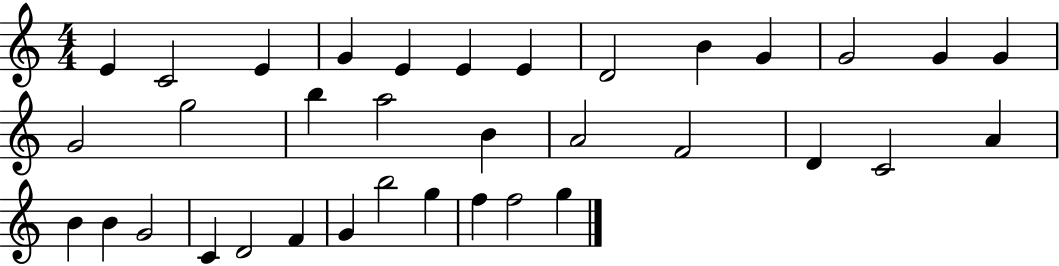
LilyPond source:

{
  \clef treble
  \numericTimeSignature
  \time 4/4
  \key c \major
  e'4 c'2 e'4 | g'4 e'4 e'4 e'4 | d'2 b'4 g'4 | g'2 g'4 g'4 | \break g'2 g''2 | b''4 a''2 b'4 | a'2 f'2 | d'4 c'2 a'4 | \break b'4 b'4 g'2 | c'4 d'2 f'4 | g'4 b''2 g''4 | f''4 f''2 g''4 | \break \bar "|."
}